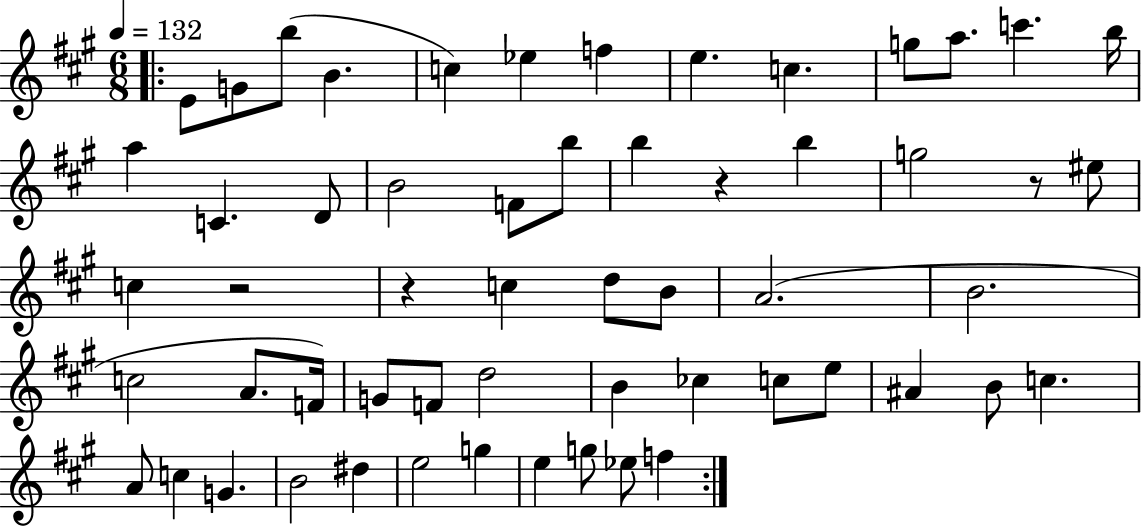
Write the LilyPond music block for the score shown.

{
  \clef treble
  \numericTimeSignature
  \time 6/8
  \key a \major
  \tempo 4 = 132
  \repeat volta 2 { \bar ".|:" e'8 g'8 b''8( b'4. | c''4) ees''4 f''4 | e''4. c''4. | g''8 a''8. c'''4. b''16 | \break a''4 c'4. d'8 | b'2 f'8 b''8 | b''4 r4 b''4 | g''2 r8 eis''8 | \break c''4 r2 | r4 c''4 d''8 b'8 | a'2.( | b'2. | \break c''2 a'8. f'16) | g'8 f'8 d''2 | b'4 ces''4 c''8 e''8 | ais'4 b'8 c''4. | \break a'8 c''4 g'4. | b'2 dis''4 | e''2 g''4 | e''4 g''8 ees''8 f''4 | \break }
}